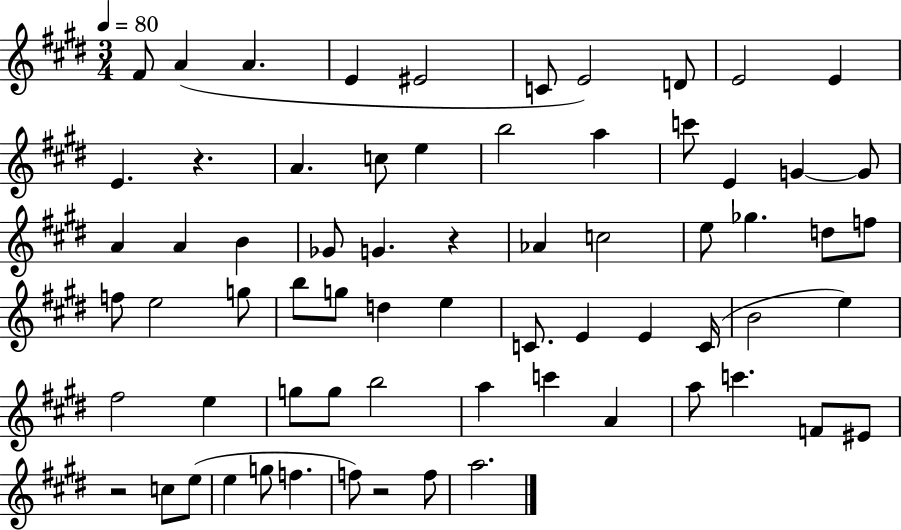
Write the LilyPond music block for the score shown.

{
  \clef treble
  \numericTimeSignature
  \time 3/4
  \key e \major
  \tempo 4 = 80
  fis'8 a'4( a'4. | e'4 eis'2 | c'8 e'2) d'8 | e'2 e'4 | \break e'4. r4. | a'4. c''8 e''4 | b''2 a''4 | c'''8 e'4 g'4~ g'8 | \break a'4 a'4 b'4 | ges'8 g'4. r4 | aes'4 c''2 | e''8 ges''4. d''8 f''8 | \break f''8 e''2 g''8 | b''8 g''8 d''4 e''4 | c'8. e'4 e'4 c'16( | b'2 e''4) | \break fis''2 e''4 | g''8 g''8 b''2 | a''4 c'''4 a'4 | a''8 c'''4. f'8 eis'8 | \break r2 c''8 e''8( | e''4 g''8 f''4. | f''8) r2 f''8 | a''2. | \break \bar "|."
}